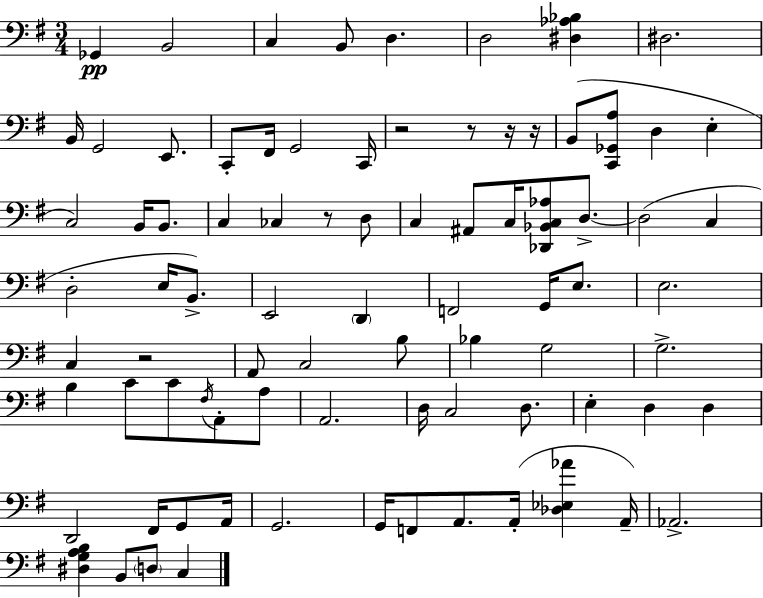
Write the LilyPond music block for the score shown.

{
  \clef bass
  \numericTimeSignature
  \time 3/4
  \key e \minor
  ges,4\pp b,2 | c4 b,8 d4. | d2 <dis aes bes>4 | dis2. | \break b,16 g,2 e,8. | c,8-. fis,16 g,2 c,16 | r2 r8 r16 r16 | b,8( <c, ges, a>8 d4 e4-. | \break c2) b,16 b,8. | c4 ces4 r8 d8 | c4 ais,8 c16 <des, bes, c aes>8 d8.->~ | d2( c4 | \break d2-. e16 b,8.->) | e,2 \parenthesize d,4 | f,2 g,16 e8. | e2. | \break c4 r2 | a,8 c2 b8 | bes4 g2 | g2.-> | \break b4 c'8 c'8 \acciaccatura { fis16 } a,8-. a8 | a,2. | d16 c2 d8. | e4-. d4 d4 | \break d,2 fis,16 g,8 a,16 | g,2. | g,16 f,8 a,8. a,16-.( <des ees aes'>4 a,16--) | aes,2.-> | \break <dis g a b>4 b,8 \parenthesize d8 c4 | \bar "|."
}